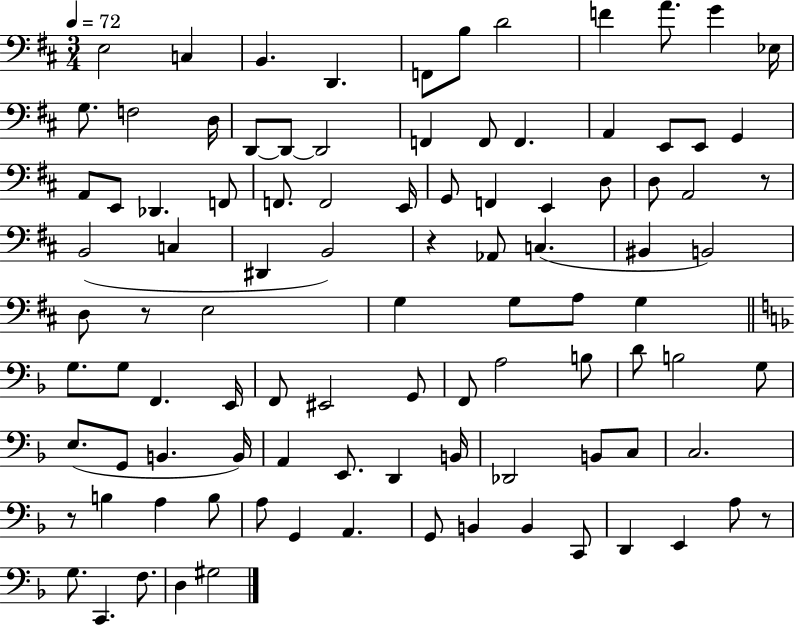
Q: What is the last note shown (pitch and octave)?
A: G#3